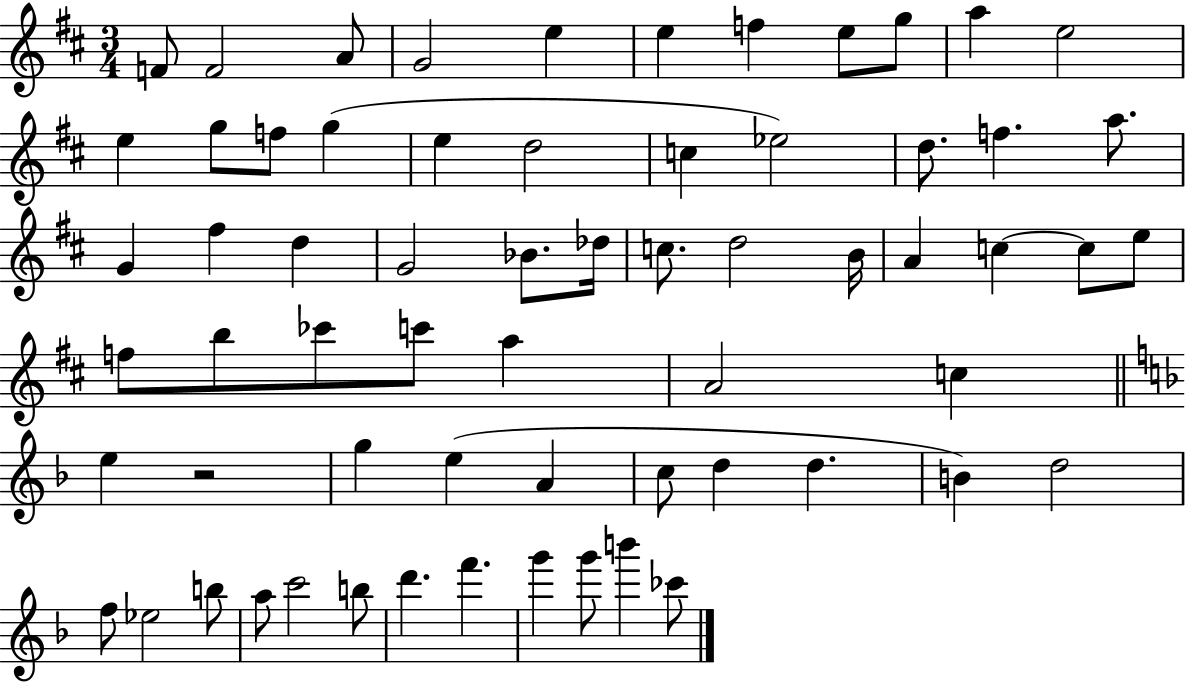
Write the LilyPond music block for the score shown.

{
  \clef treble
  \numericTimeSignature
  \time 3/4
  \key d \major
  f'8 f'2 a'8 | g'2 e''4 | e''4 f''4 e''8 g''8 | a''4 e''2 | \break e''4 g''8 f''8 g''4( | e''4 d''2 | c''4 ees''2) | d''8. f''4. a''8. | \break g'4 fis''4 d''4 | g'2 bes'8. des''16 | c''8. d''2 b'16 | a'4 c''4~ c''8 e''8 | \break f''8 b''8 ces'''8 c'''8 a''4 | a'2 c''4 | \bar "||" \break \key f \major e''4 r2 | g''4 e''4( a'4 | c''8 d''4 d''4. | b'4) d''2 | \break f''8 ees''2 b''8 | a''8 c'''2 b''8 | d'''4. f'''4. | g'''4 g'''8 b'''4 ces'''8 | \break \bar "|."
}